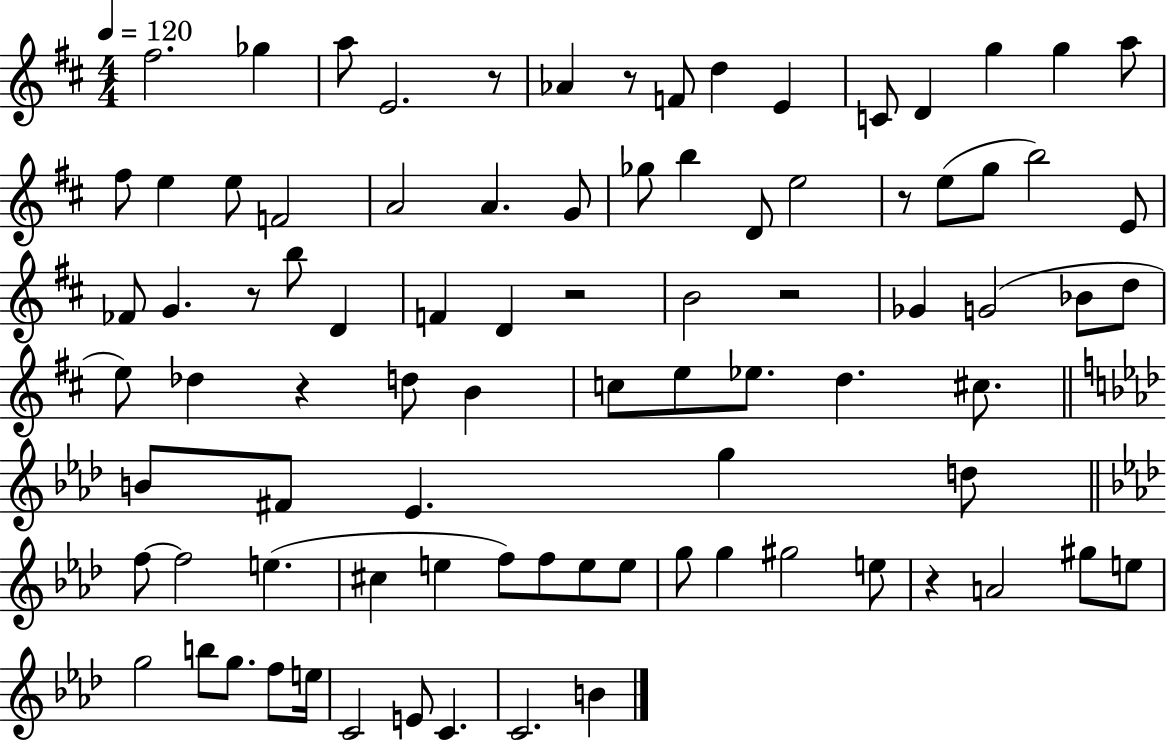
X:1
T:
M:4/4
L:1/8
Q:1/4=120
K:D
f6 _g2 | a E6 z | _A2 z =F d2 E2 | =C D2 g2 g2 a |
f e2 e =F4 | A4 A3 G | _g b2 D e4 | z (e g b4) E |
_F G3 z b D2 | =F2 D2 z4 | B4 z4 | _G2 (=G4 _B d |
e) _d2 z2 =d B2 | =c e _e3/2 d3 ^c3/2 ||
K:Fm
=B ^F E3 g2 =d ||
K:Ab
f- f4 (=e3 | ^c2 =e2 f) f =e =e | g g2 ^g4 =e | z2 =A4 ^g =e |
g4 =b g3/2 f =e/2 | C4 =E C3 | C6 =B2 |]